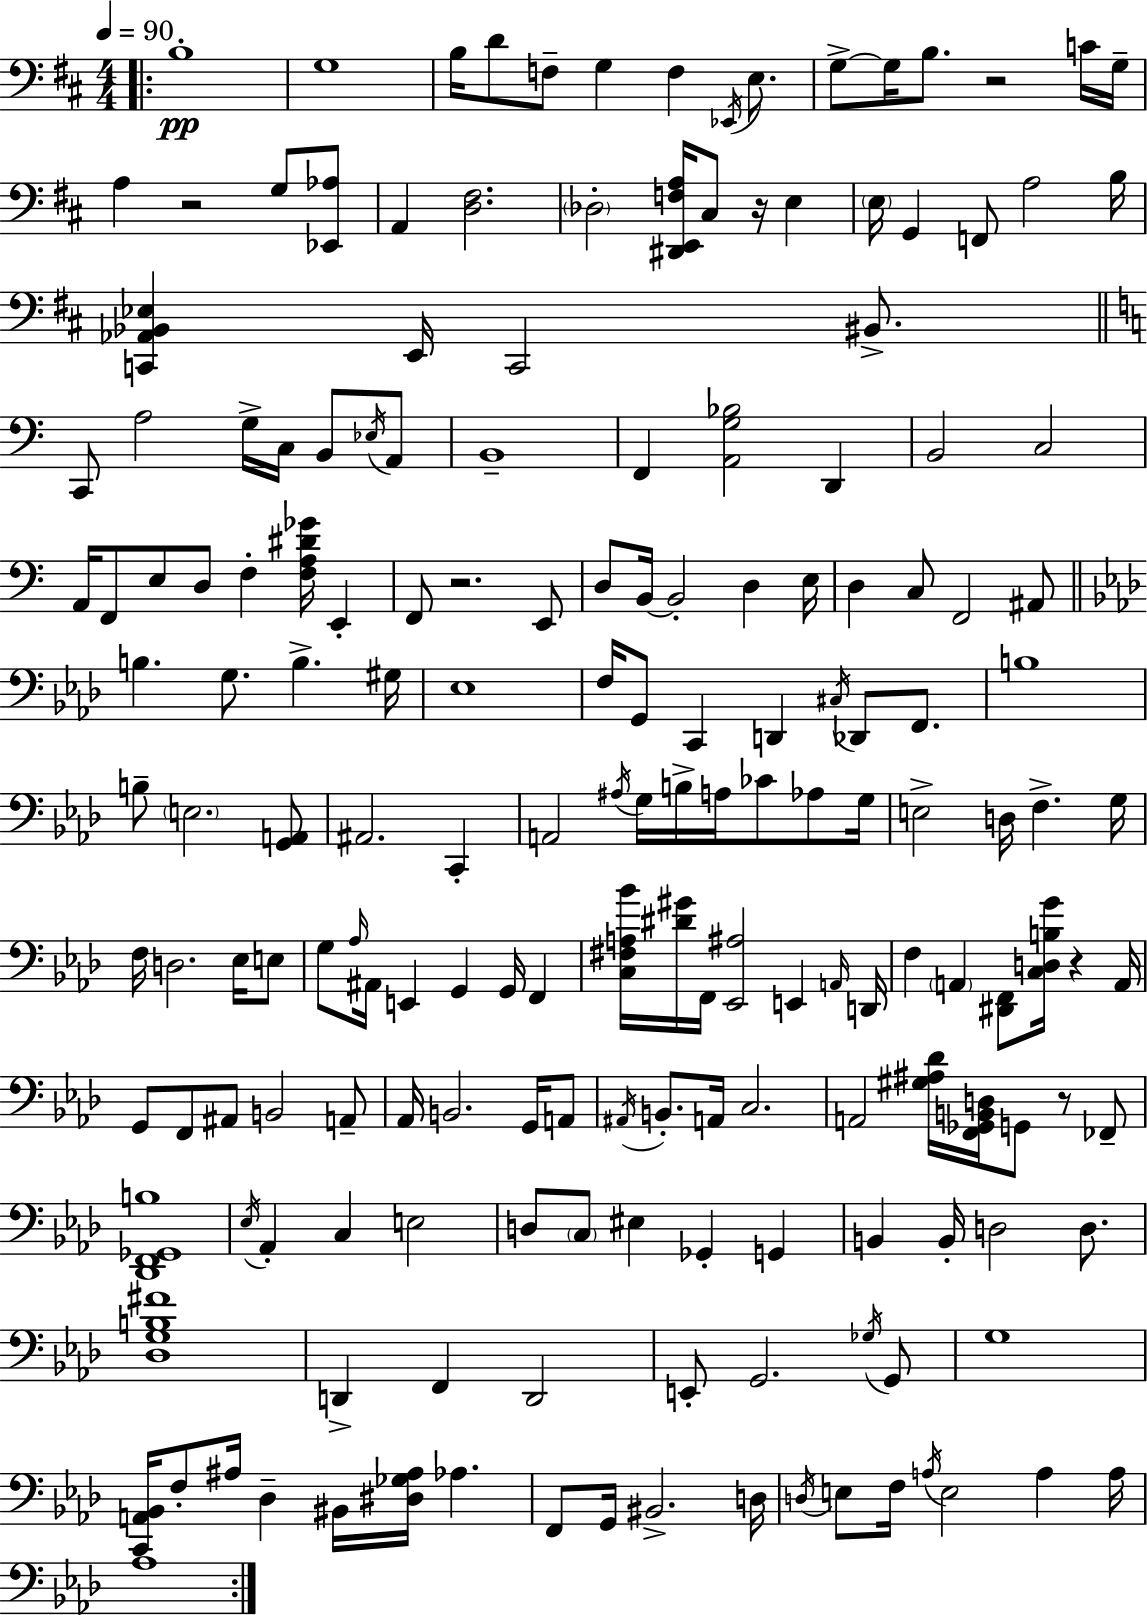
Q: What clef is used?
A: bass